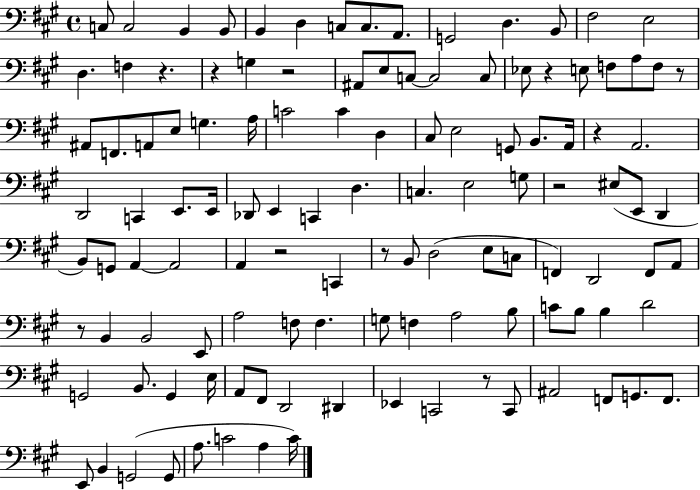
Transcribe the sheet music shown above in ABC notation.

X:1
T:
M:C
L:1/8
K:A clef=bass
=C, =C,4 B,,2 B,, | B,,2 D,2 =C, =C,3/2 A,,3/2 | =G,,4 D,3 B,, | F,4 E,4 |
D,3 =F,2 z3 | z2 =G,2 z4 | ^A,, E, =C,- =C,4 =C, | _E, z2 =E, =F, A, =F, z |
^A,, =F,,3/2 =A,, E, =G,3 =A,/2 | =C4 =C2 D,2 | C, E,4 =G,, B,,3/2 A,,/2 | z2 A,,6 |
D,,4 =C,,2 E,,3/2 E,,/2 | _D,, E,,2 =C,,2 =D,3 | =C,3 E,4 =G, | z4 (^E, =E,, D,,2 |
B,,) =G,, A,,2- A,,4 | A,,2 z4 =C,,2 | z B,, (D,4 E, =C, | =F,,2) D,,4 =F,, A,, |
z B,,2 B,,4 E,, | A,4 =F, =F,3 | =G, =F,2 A,4 B, | =C B, B,2 D4 |
=G,,4 B,,3/2 =G,,2 E,/2 | A,, F,, D,,4 ^D,,2 | _E,,2 =C,,4 z =C,, | ^A,,4 =F,, =G,,3/2 =F,,3/2 |
E,, B,,2 (=G,,4 =G,, | A,3/2 =C4 A,2 =C/2) |]